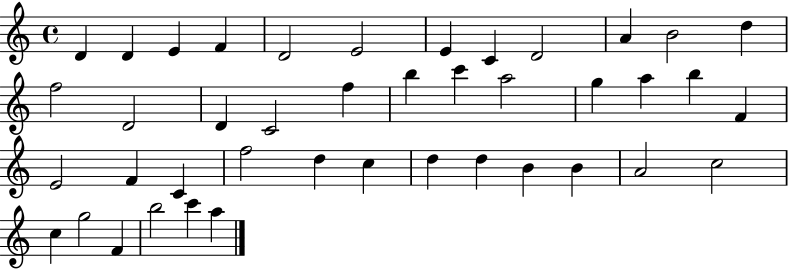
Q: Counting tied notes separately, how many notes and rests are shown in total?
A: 42